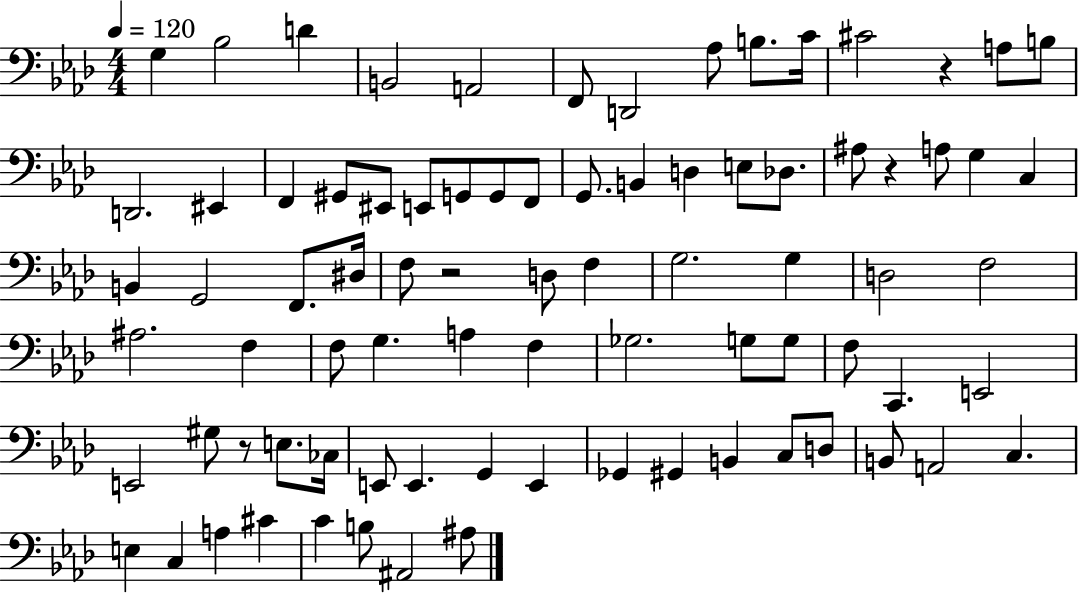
G3/q Bb3/h D4/q B2/h A2/h F2/e D2/h Ab3/e B3/e. C4/s C#4/h R/q A3/e B3/e D2/h. E#2/q F2/q G#2/e E#2/e E2/e G2/e G2/e F2/e G2/e. B2/q D3/q E3/e Db3/e. A#3/e R/q A3/e G3/q C3/q B2/q G2/h F2/e. D#3/s F3/e R/h D3/e F3/q G3/h. G3/q D3/h F3/h A#3/h. F3/q F3/e G3/q. A3/q F3/q Gb3/h. G3/e G3/e F3/e C2/q. E2/h E2/h G#3/e R/e E3/e. Cb3/s E2/e E2/q. G2/q E2/q Gb2/q G#2/q B2/q C3/e D3/e B2/e A2/h C3/q. E3/q C3/q A3/q C#4/q C4/q B3/e A#2/h A#3/e